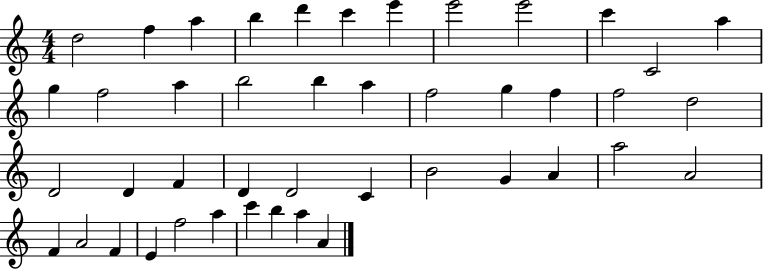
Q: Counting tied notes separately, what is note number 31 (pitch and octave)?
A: G4